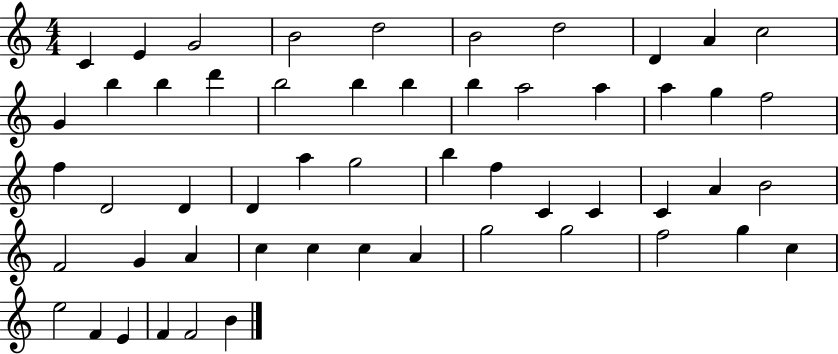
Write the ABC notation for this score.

X:1
T:
M:4/4
L:1/8
K:C
C2 E2 G4 | B4 d4 | B4 d4 | D2 A2 c4 |
G2 b2 b2 d'2 | b4 b2 b2 | b2 a4 a2 | a2 g2 f4 |
f2 D4 D2 | D2 a2 g4 | b2 f2 C2 C2 | C2 A2 B4 |
F4 G2 A2 | c2 c2 c2 A2 | g4 g4 | f4 g2 c2 |
e4 F2 E2 | F2 F4 B2 |]